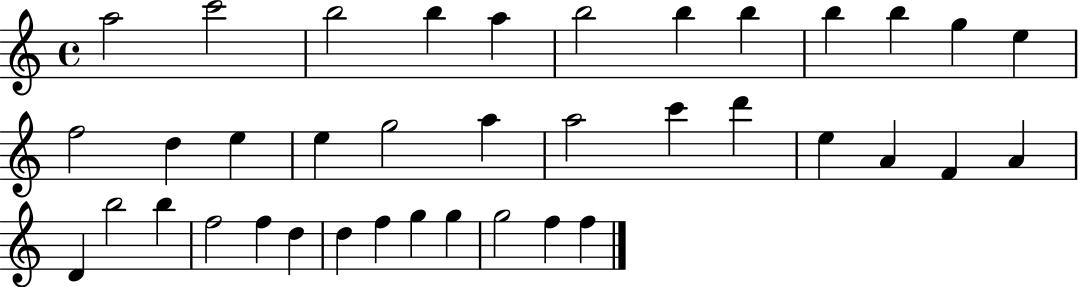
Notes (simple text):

A5/h C6/h B5/h B5/q A5/q B5/h B5/q B5/q B5/q B5/q G5/q E5/q F5/h D5/q E5/q E5/q G5/h A5/q A5/h C6/q D6/q E5/q A4/q F4/q A4/q D4/q B5/h B5/q F5/h F5/q D5/q D5/q F5/q G5/q G5/q G5/h F5/q F5/q